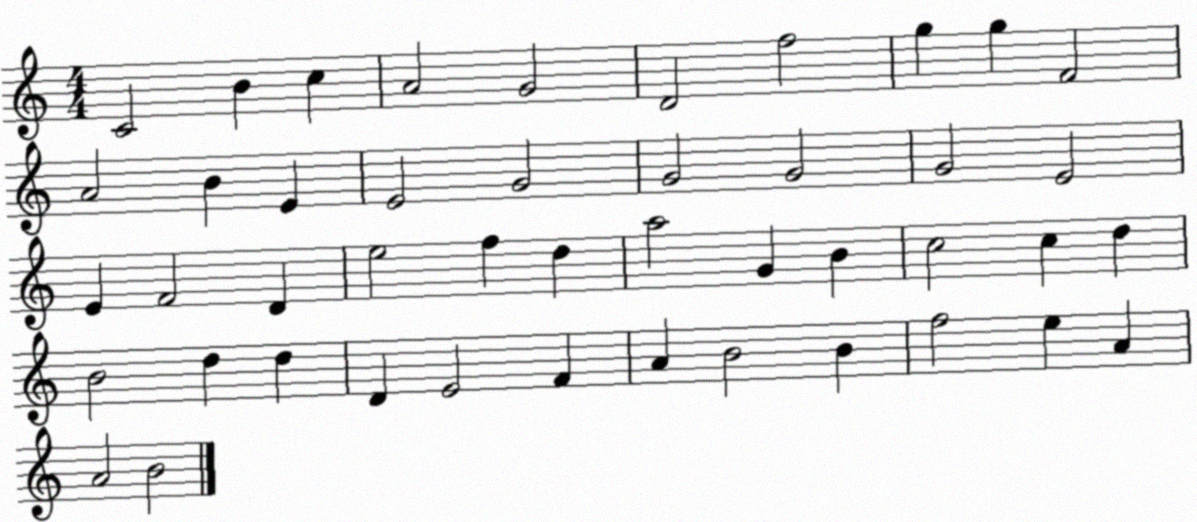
X:1
T:
M:4/4
L:1/8
K:C
C4 B2 c2 | A4 G4 | D4 f4 | g2 g2 F4 |
A4 B2 E2 | E4 G4 | G4 G4 | G4 E4 |
E2 F4 D2 | e4 f2 d2 | a4 G2 B2 | c4 c2 d2 |
B4 d2 d2 | D2 E4 F2 | A2 B4 B2 | f4 e2 A2 |
A4 B4 |]